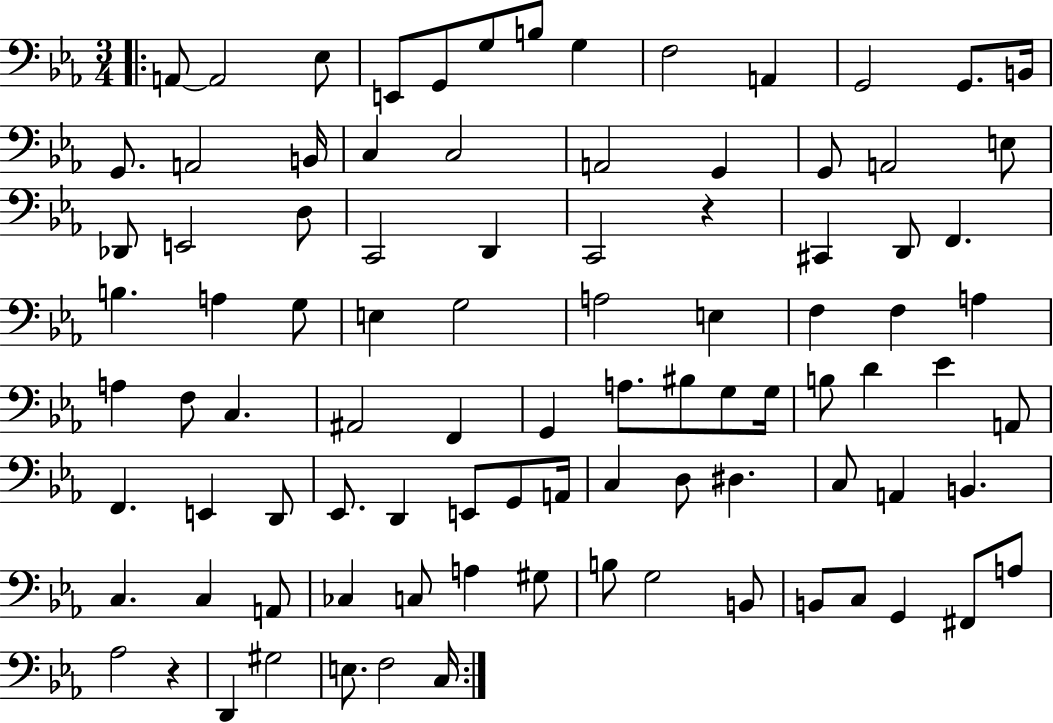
A2/e A2/h Eb3/e E2/e G2/e G3/e B3/e G3/q F3/h A2/q G2/h G2/e. B2/s G2/e. A2/h B2/s C3/q C3/h A2/h G2/q G2/e A2/h E3/e Db2/e E2/h D3/e C2/h D2/q C2/h R/q C#2/q D2/e F2/q. B3/q. A3/q G3/e E3/q G3/h A3/h E3/q F3/q F3/q A3/q A3/q F3/e C3/q. A#2/h F2/q G2/q A3/e. B#3/e G3/e G3/s B3/e D4/q Eb4/q A2/e F2/q. E2/q D2/e Eb2/e. D2/q E2/e G2/e A2/s C3/q D3/e D#3/q. C3/e A2/q B2/q. C3/q. C3/q A2/e Cb3/q C3/e A3/q G#3/e B3/e G3/h B2/e B2/e C3/e G2/q F#2/e A3/e Ab3/h R/q D2/q G#3/h E3/e. F3/h C3/s